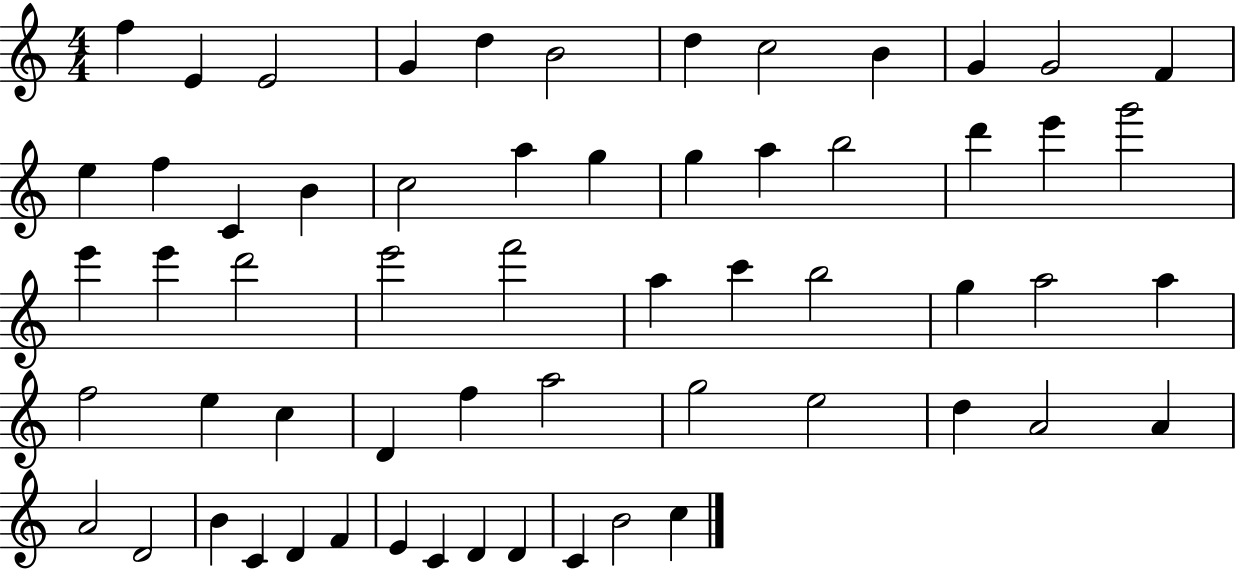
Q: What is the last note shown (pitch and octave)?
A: C5